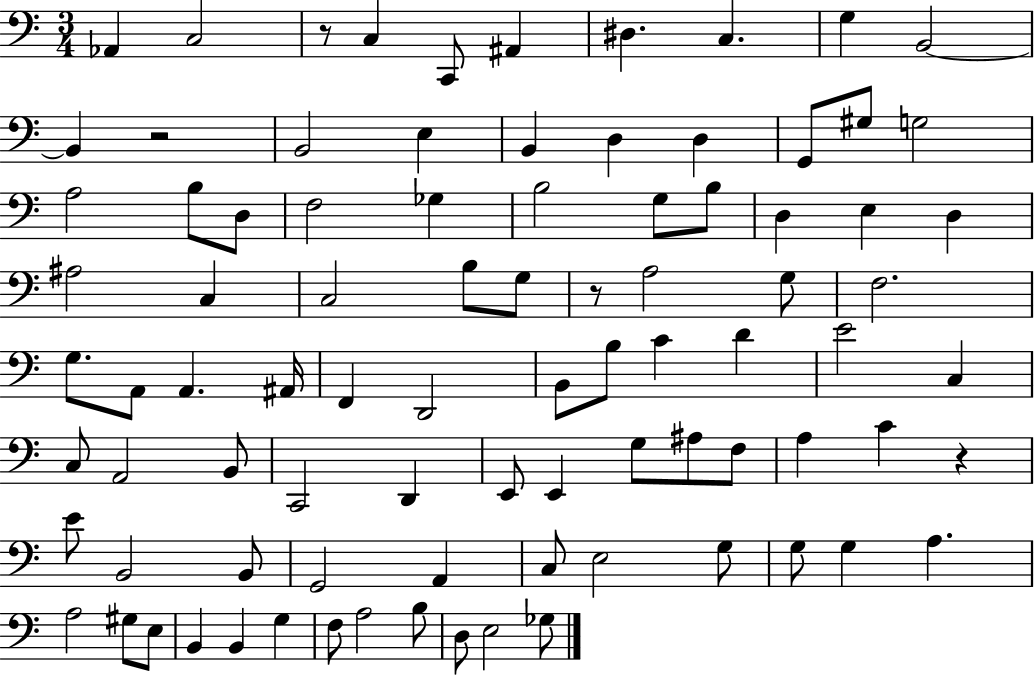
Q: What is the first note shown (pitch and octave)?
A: Ab2